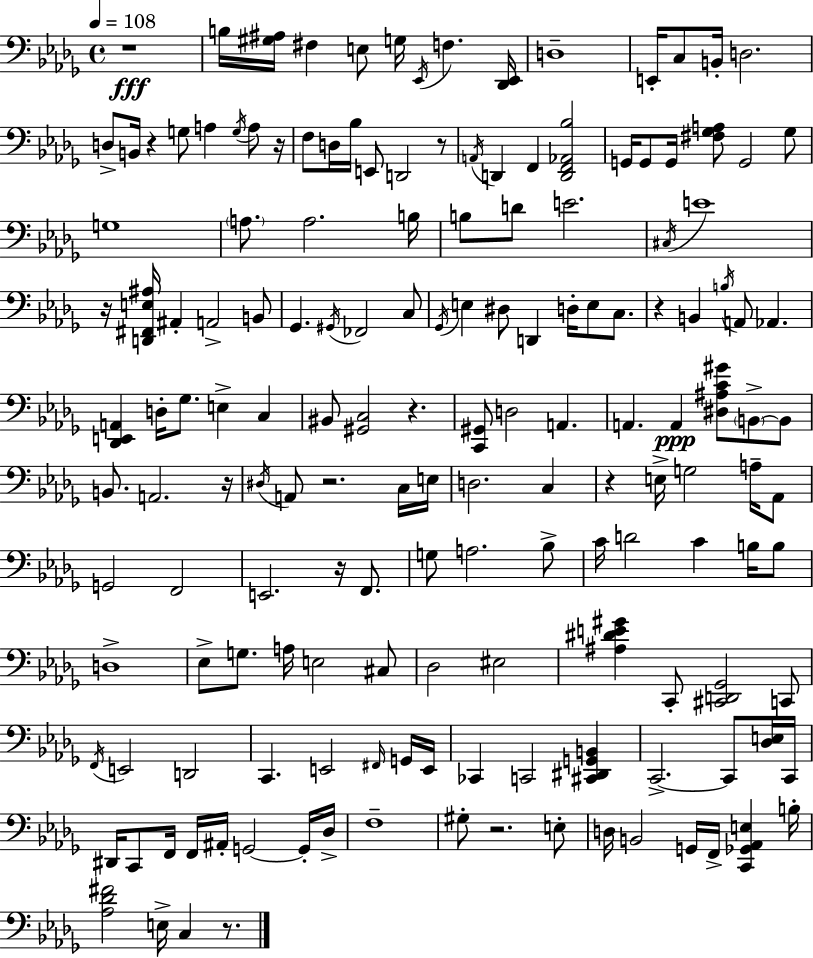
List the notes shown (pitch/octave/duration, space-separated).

R/w B3/s [G#3,A#3]/s F#3/q E3/e G3/s {Eb2/s} F3/q. [Db2,Eb2]/s D3/w E2/s C3/e B2/s D3/h. D3/e B2/s R/q G3/e A3/q {G3/s} A3/e R/s F3/e D3/s Bb3/s E2/e D2/h R/e {A2/s} D2/q F2/q [D2,F2,Ab2,Bb3]/h G2/s G2/e G2/s [F#3,Gb3,A3]/e G2/h Gb3/e G3/w A3/e. A3/h. B3/s B3/e D4/e E4/h. {C#3/s} E4/w R/s [D2,F#2,E3,A#3]/s A#2/q A2/h B2/e Gb2/q. {G#2/s} Fb2/h C3/e {Gb2/s} E3/q D#3/e D2/q D3/s E3/e C3/e. R/q B2/q {B3/s} A2/e Ab2/q. [Db2,E2,A2]/q D3/s Gb3/e. E3/q C3/q B#2/e [G#2,C3]/h R/q. [C2,G#2]/e D3/h A2/q. A2/q. A2/q [D#3,A#3,C4,G#4]/e B2/e B2/e B2/e. A2/h. R/s {D#3/s} A2/e R/h. C3/s E3/s D3/h. C3/q R/q E3/s G3/h A3/s Ab2/e G2/h F2/h E2/h. R/s F2/e. G3/e A3/h. Bb3/e C4/s D4/h C4/q B3/s B3/e D3/w Eb3/e G3/e. A3/s E3/h C#3/e Db3/h E#3/h [A#3,D#4,E4,G#4]/q C2/e [C#2,D2,Gb2]/h C2/e {F2/s} E2/h D2/h C2/q. E2/h {F#2/s} G2/s E2/s Cb2/q C2/h [C#2,D#2,G2,B2]/q C2/h. C2/e [Db3,E3]/s C2/s D#2/s C2/e F2/s F2/s A#2/s G2/h G2/s Db3/s F3/w G#3/e R/h. E3/e D3/s B2/h G2/s F2/s [C2,Gb2,Ab2,E3]/q B3/s [Ab3,Db4,F#4]/h E3/s C3/q R/e.